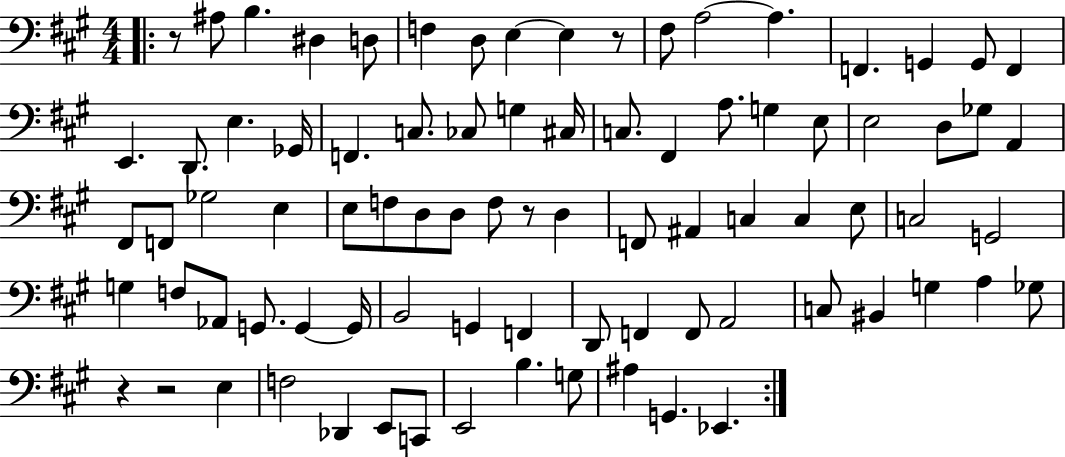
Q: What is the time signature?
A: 4/4